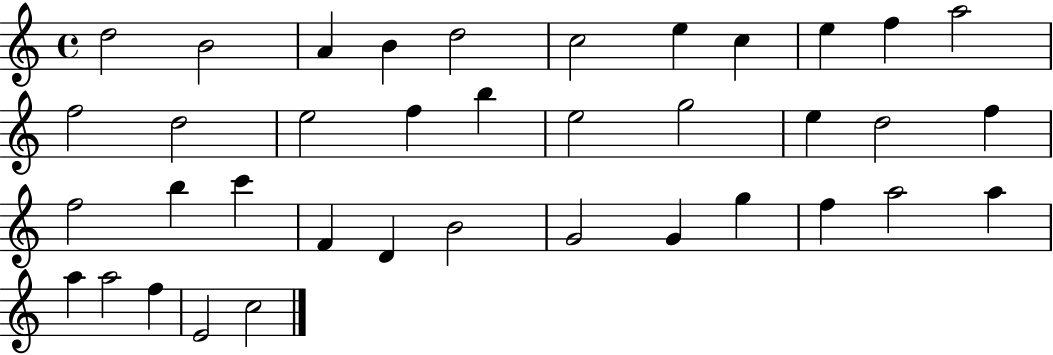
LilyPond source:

{
  \clef treble
  \time 4/4
  \defaultTimeSignature
  \key c \major
  d''2 b'2 | a'4 b'4 d''2 | c''2 e''4 c''4 | e''4 f''4 a''2 | \break f''2 d''2 | e''2 f''4 b''4 | e''2 g''2 | e''4 d''2 f''4 | \break f''2 b''4 c'''4 | f'4 d'4 b'2 | g'2 g'4 g''4 | f''4 a''2 a''4 | \break a''4 a''2 f''4 | e'2 c''2 | \bar "|."
}